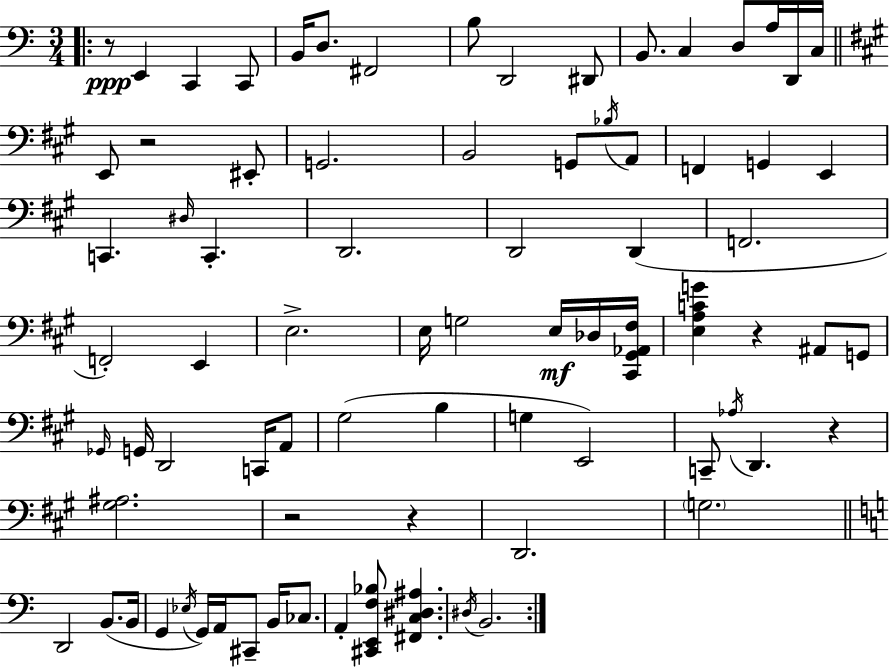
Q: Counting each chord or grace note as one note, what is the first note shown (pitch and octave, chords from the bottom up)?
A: E2